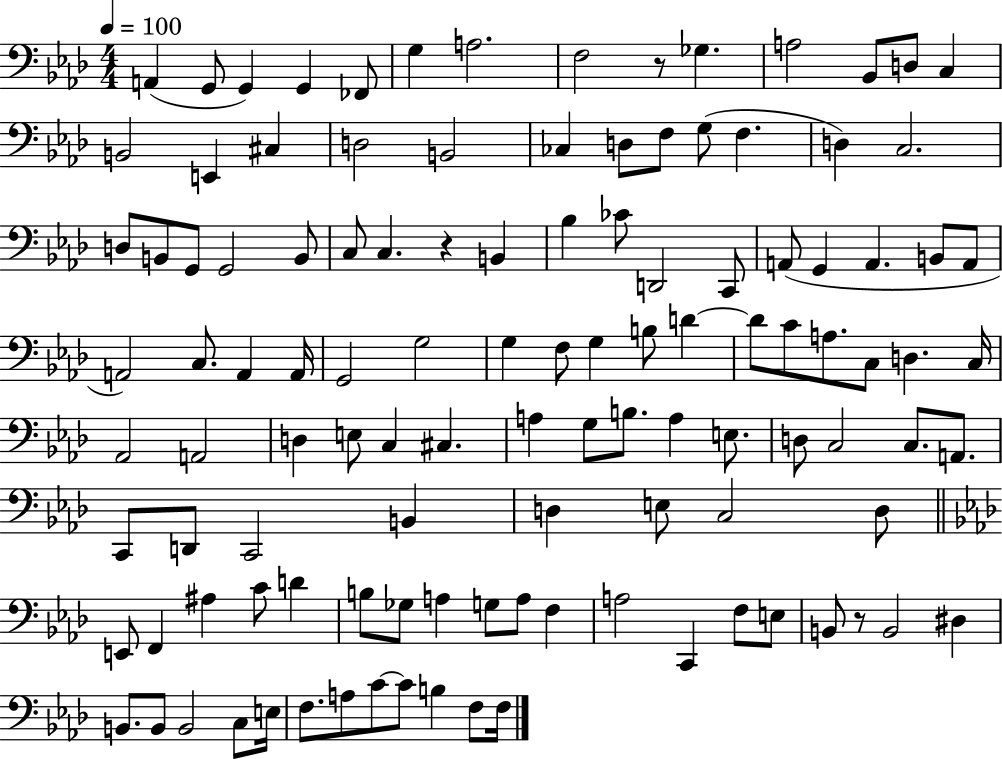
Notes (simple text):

A2/q G2/e G2/q G2/q Fb2/e G3/q A3/h. F3/h R/e Gb3/q. A3/h Bb2/e D3/e C3/q B2/h E2/q C#3/q D3/h B2/h Cb3/q D3/e F3/e G3/e F3/q. D3/q C3/h. D3/e B2/e G2/e G2/h B2/e C3/e C3/q. R/q B2/q Bb3/q Cb4/e D2/h C2/e A2/e G2/q A2/q. B2/e A2/e A2/h C3/e. A2/q A2/s G2/h G3/h G3/q F3/e G3/q B3/e D4/q D4/e C4/e A3/e. C3/e D3/q. C3/s Ab2/h A2/h D3/q E3/e C3/q C#3/q. A3/q G3/e B3/e. A3/q E3/e. D3/e C3/h C3/e. A2/e. C2/e D2/e C2/h B2/q D3/q E3/e C3/h D3/e E2/e F2/q A#3/q C4/e D4/q B3/e Gb3/e A3/q G3/e A3/e F3/q A3/h C2/q F3/e E3/e B2/e R/e B2/h D#3/q B2/e. B2/e B2/h C3/e E3/s F3/e. A3/e C4/e C4/e B3/q F3/e F3/s